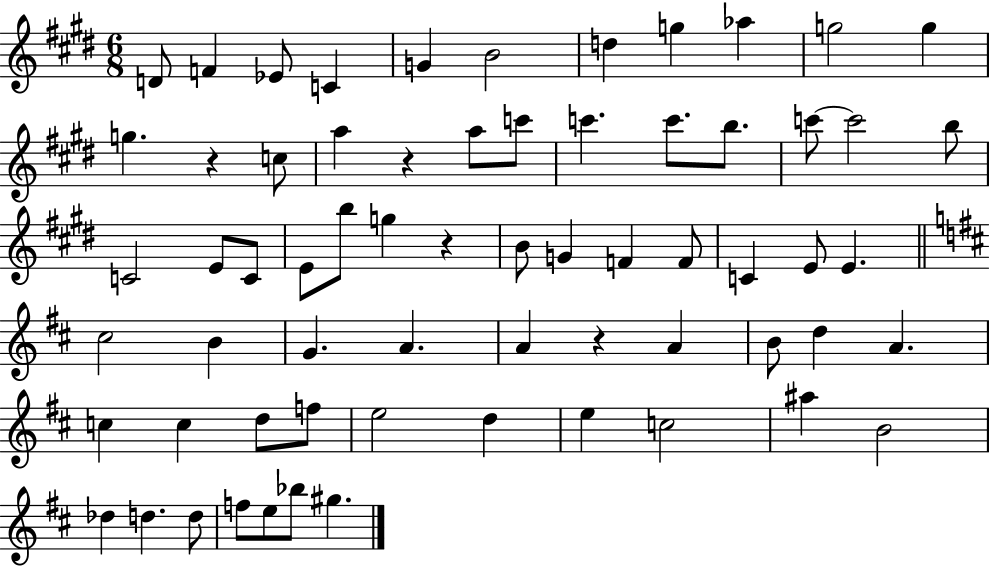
X:1
T:
M:6/8
L:1/8
K:E
=D =F2 _E =C2 | =G2 B4 | =d2 =g2 _a2 | =g4 =g2 |
=g3 z2 =c | a2 z2 a =c' | =c'3 =c'3/2 b3/2 | =c'- =c'4 b |
=C4 E =C | E b =g2 z2 | B =G2 =F2 =F | =C2 E E3 ||
K:Bm
c4 B2 | G3 A3 | A2 z2 A2 | B d2 A3 |
=c2 =c2 d =f | e4 d2 | e2 =c4 | ^a2 B4 |
_d2 =d3 =d | =f e _b ^g3 |]